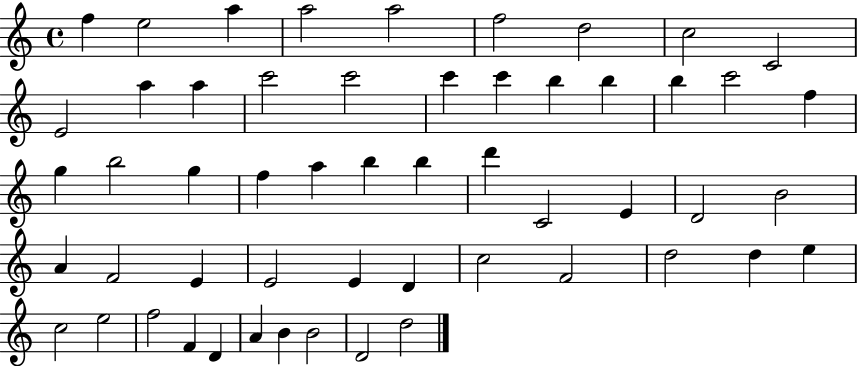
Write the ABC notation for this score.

X:1
T:
M:C
L:1/8
K:C
f2 e4 a2 | a4 a4 | f4 d4 | c4 C4 |
E4 a2 a2 | c'4 c'4 | c'2 c'2 b2 b2 | b2 c'4 f2 |
g2 b4 g2 | f2 a2 b2 b2 | d'2 C4 E2 | D4 B4 |
A2 F4 E2 | E4 E2 D2 | c4 F4 | d4 d2 e2 |
c4 e4 | f4 F2 D2 | A2 B2 B4 | D4 d4 |]